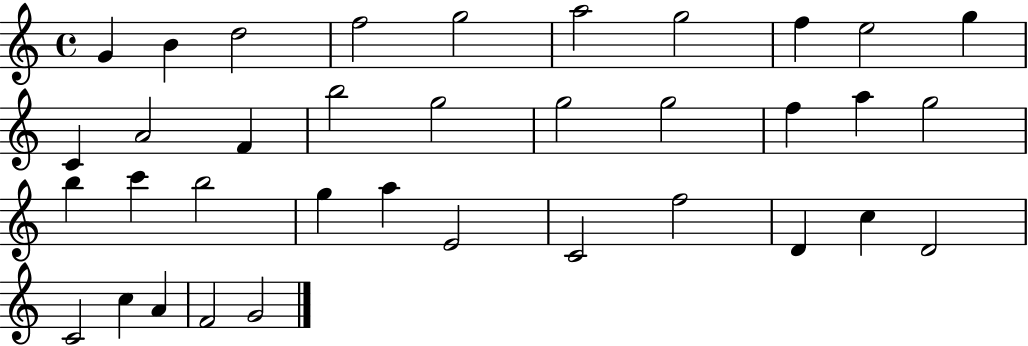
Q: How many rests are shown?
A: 0